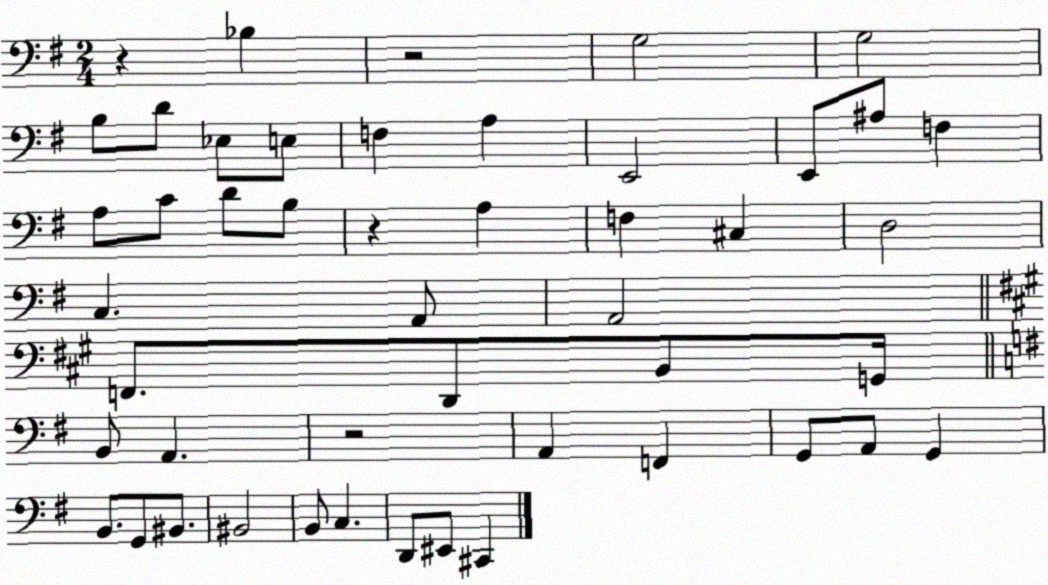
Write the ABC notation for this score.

X:1
T:
M:2/4
L:1/8
K:G clef=bass
z2 _B,2 | z4 | G,4 | G,4 |
B, D _E, =E, | =F,2 A,2 | E,,4 | E,, ^A, =F,2 |
A, C D B, | z2 A,2 | =F,2 ^C,2 | D,4 |
C,3 A,, | A,,4 ||
K:A clef=bass
=F,,3/2 D,, B,, =G,,/2 ||
K:G clef=bass
B,, A,,3 | z4 | A,,2 =F,,2 | G,, A,, G,,2 |
B,,3/2 G,, ^B,,3/2 | ^B,,4 | B,, C,3 | D,, ^E,, ^C,,2 |]